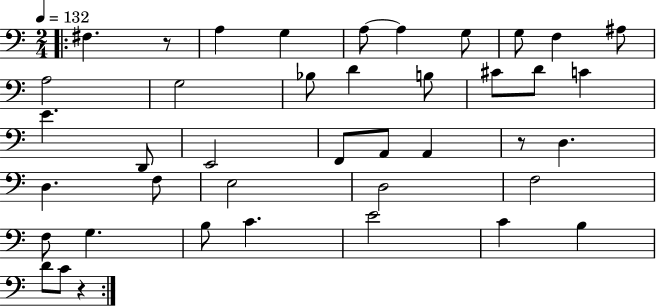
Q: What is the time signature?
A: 2/4